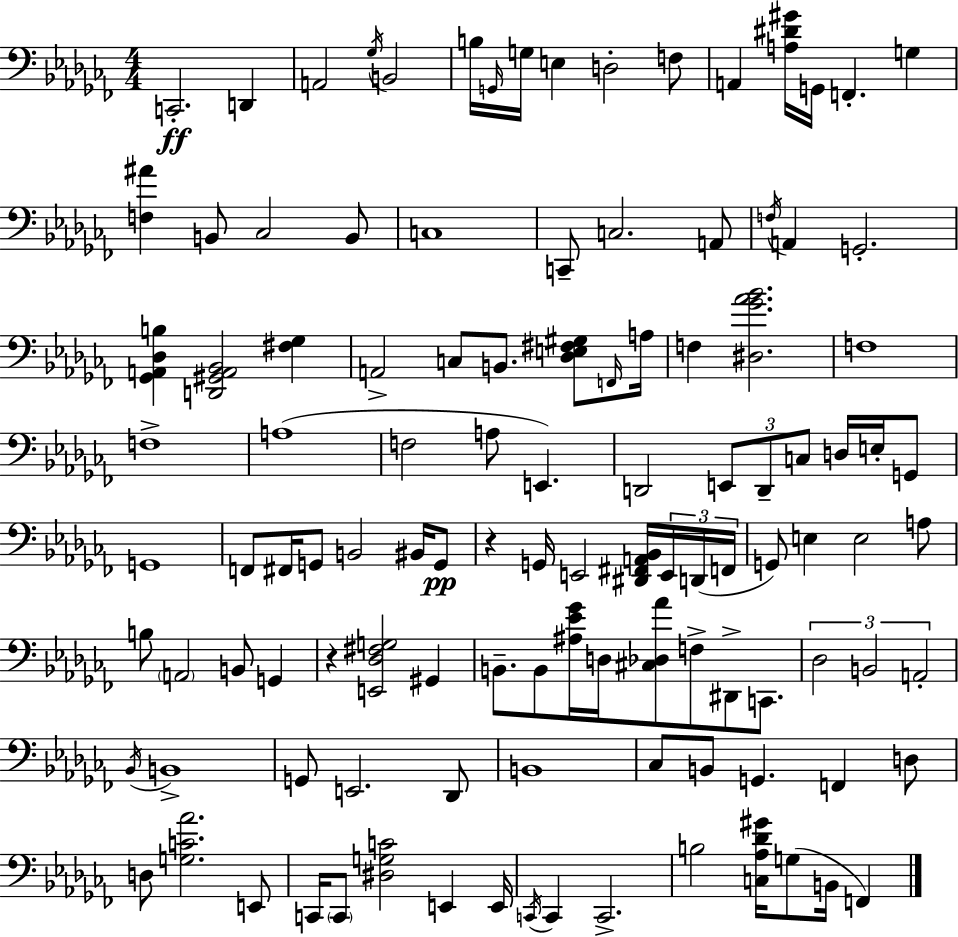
C2/h. D2/q A2/h {Gb3/s} B2/h B3/s {G2/s} G3/s E3/q D3/h F3/e A2/q [A3,D#4,G#4]/s G2/s F2/q. G3/q [F3,A#4]/q B2/e Cb3/h B2/e C3/w C2/e C3/h. A2/e {F3/s} A2/q G2/h. [Gb2,A2,Db3,B3]/q [D2,G#2,A2,Bb2]/h [F#3,Gb3]/q A2/h C3/e B2/e. [Db3,E3,F#3,G#3]/e {F2/s} A3/s F3/q [D#3,Gb4,Ab4,Bb4]/h. F3/w F3/w A3/w F3/h A3/e E2/q. D2/h 3(E2/e D2/e C3/e) D3/s E3/s G2/e G2/w F2/e F#2/s G2/e B2/h B#2/s G2/e R/q G2/s E2/h [D#2,F#2,A2,Bb2]/s 3(E2/s D2/s F2/s) G2/e E3/q E3/h A3/e B3/e A2/h B2/e G2/q R/q [E2,Db3,F#3,G3]/h G#2/q B2/e. B2/e [A#3,Eb4,Gb4]/s D3/s [C#3,Db3,Ab4]/e F3/e D#2/e C2/e. 3(Db3/h B2/h A2/h) {Bb2/s} B2/w G2/e E2/h. Db2/e B2/w Cb3/e B2/e G2/q. F2/q D3/e D3/e [G3,C4,Ab4]/h. E2/e C2/s C2/e [D#3,G3,C4]/h E2/q E2/s {C2/s} C2/q C2/h. B3/h [C3,Ab3,Db4,G#4]/s G3/e B2/s F2/q